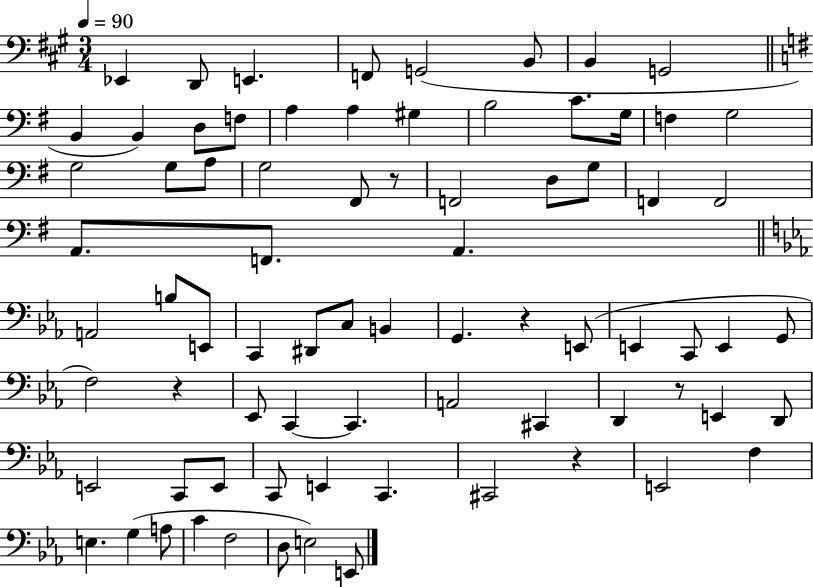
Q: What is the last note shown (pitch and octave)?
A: E2